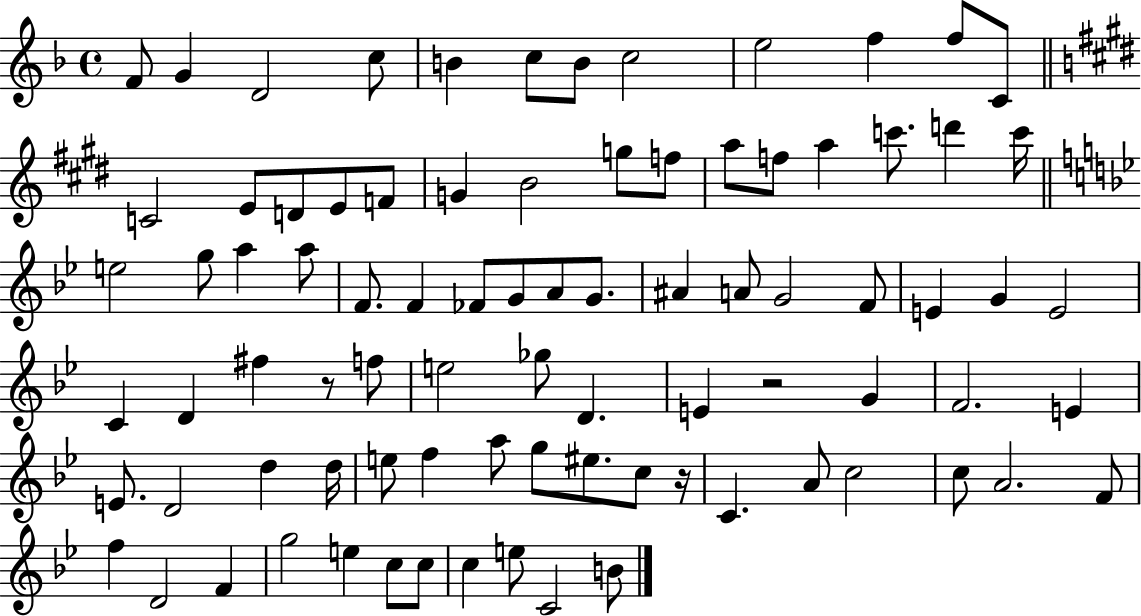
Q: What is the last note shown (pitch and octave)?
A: B4